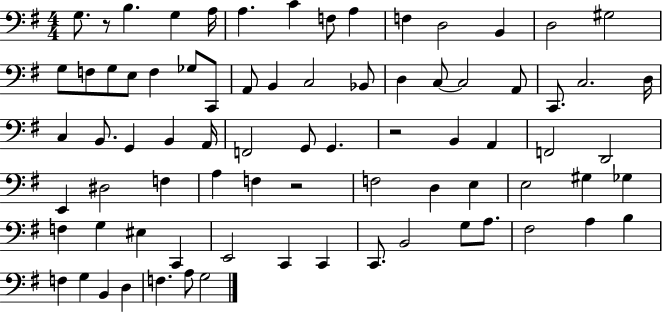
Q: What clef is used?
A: bass